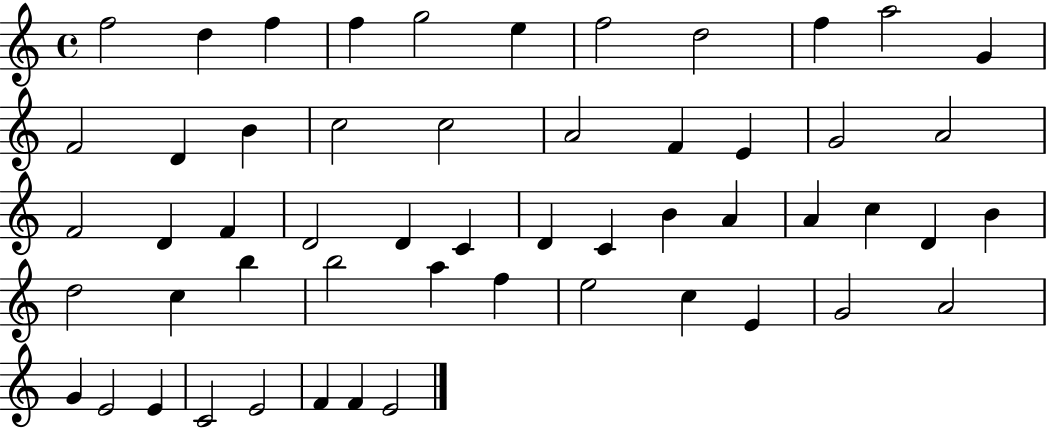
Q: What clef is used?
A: treble